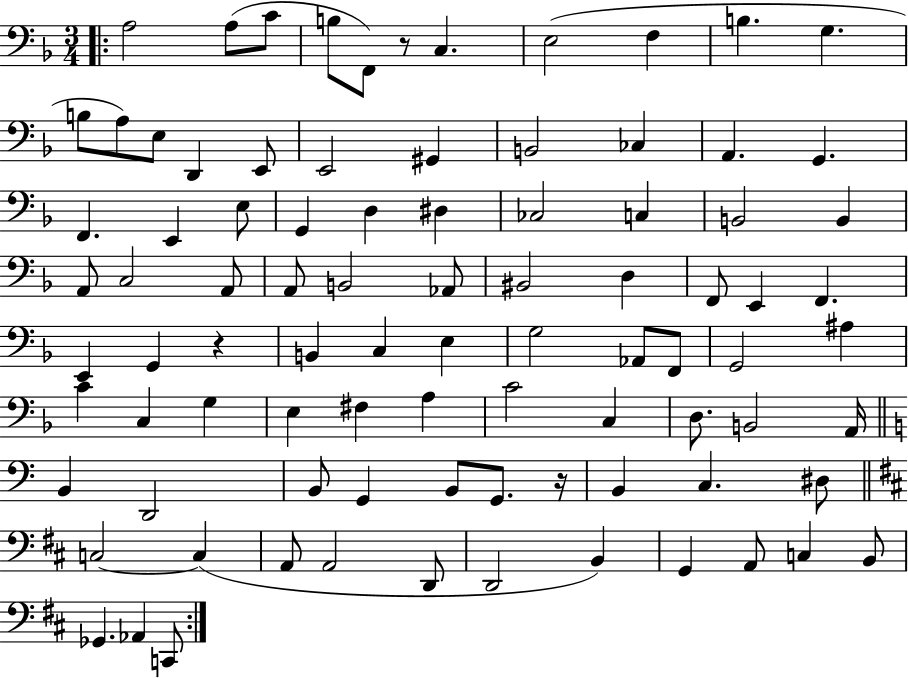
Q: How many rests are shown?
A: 3